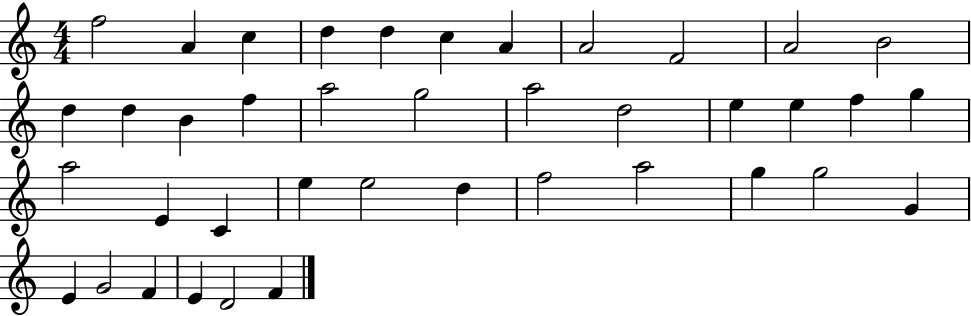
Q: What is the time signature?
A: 4/4